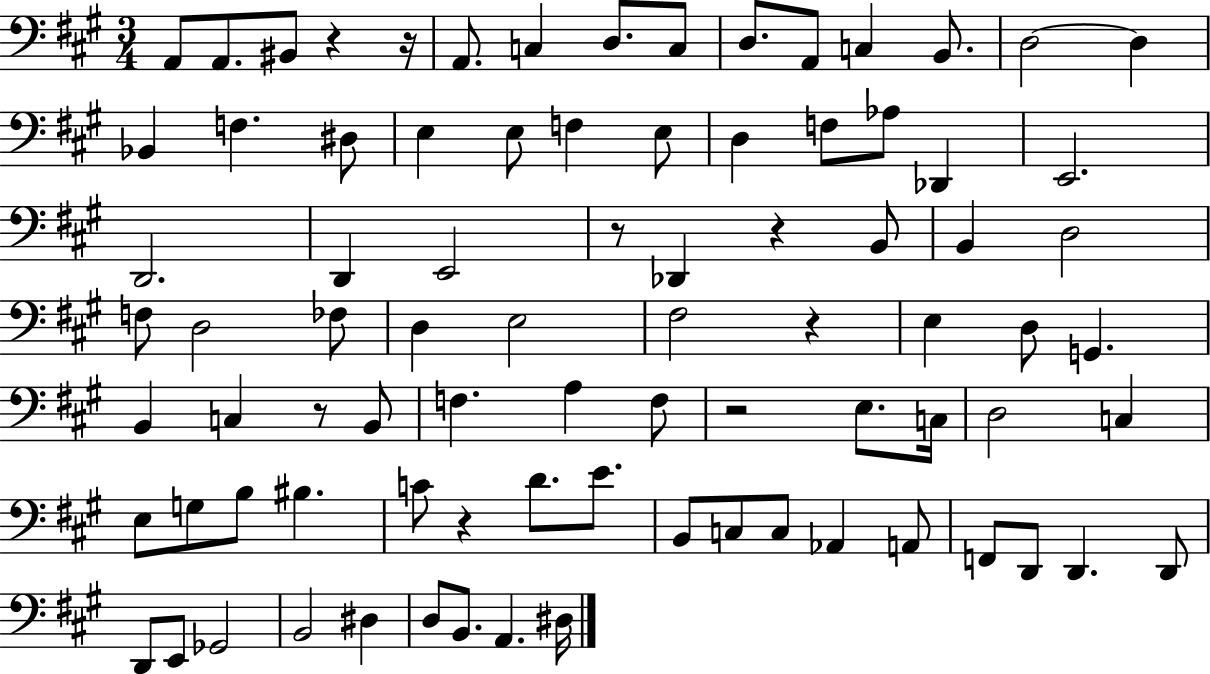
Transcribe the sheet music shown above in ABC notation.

X:1
T:
M:3/4
L:1/8
K:A clef=bass
A,, A,,3/2 ^B,, z2 z/2 | A,,3/2 =C,2 D,3/2 =C, | D,3/2 A,, =C,2 B,,3/2 | D,4- D,2 |
_B,,2 =F,3 ^D, | E,2 E, =F,2 E, | D,2 =F, _A, _D,,2 | E,,6 |
D,,6 | D,,2 E,,4 | z _D,,2 z2 B,, | B,,2 D,4 |
=F, D,4 _F, | D,2 E,4 | F,4 z2 | E,2 D, =G,,3 |
B,,2 =C,2 z B,, | =F,3 A,2 =F, | z4 E,3/2 =C,/2 | D,4 =C,2 |
E, =G, B, ^B,3 | =C z2 D3/2 E3/2 | B,, =C, =C, _A,,2 =A,, | =F,, D,, D,,3 D,, |
D,, E,, _G,,4 | B,,4 ^D,2 | D, B,,3/2 A,,3 ^D,/2 |]